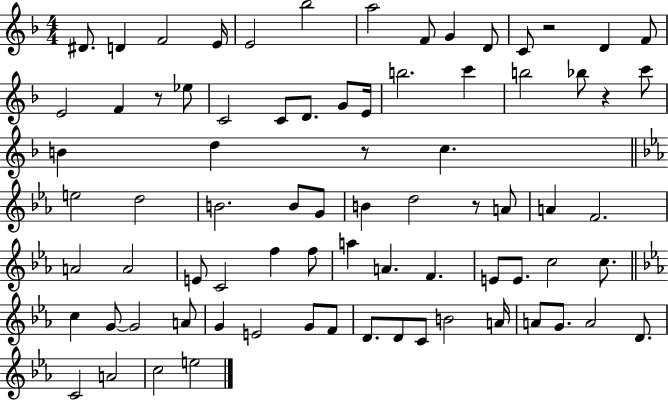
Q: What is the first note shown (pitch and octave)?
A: D#4